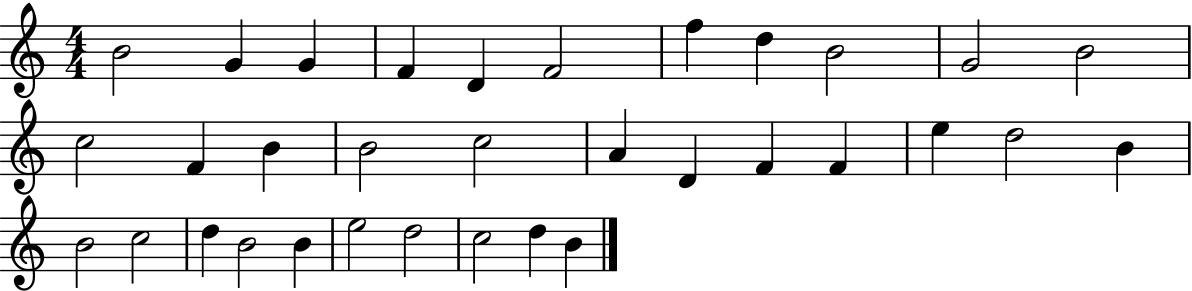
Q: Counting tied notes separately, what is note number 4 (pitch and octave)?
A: F4